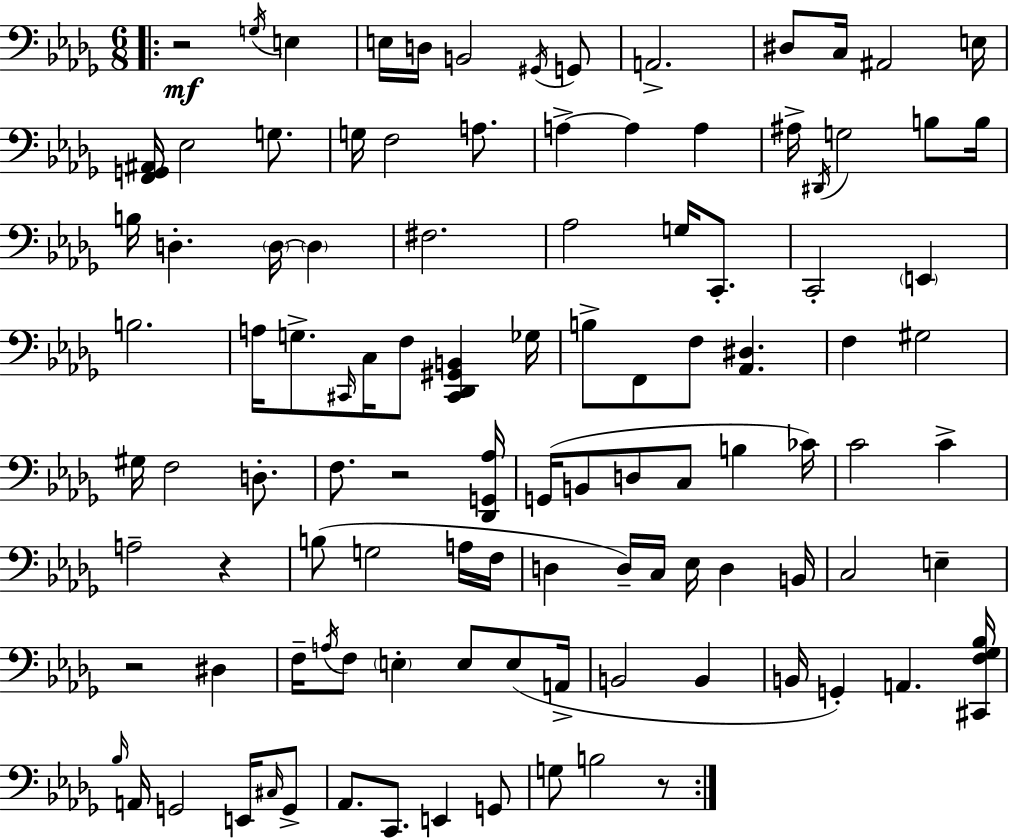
R/h {G3/s} E3/q E3/s D3/s B2/h {G#2/s} G2/e A2/h. D#3/e C3/s A#2/h E3/s [F2,G2,A#2]/s Eb3/h G3/e. G3/s F3/h A3/e. A3/q A3/q A3/q A#3/s {D#2/s} G3/h B3/e B3/s B3/s D3/q. D3/s D3/q F#3/h. Ab3/h G3/s C2/e. C2/h E2/q B3/h. A3/s G3/e. {C#2/s} C3/s F3/e [C#2,Db2,G#2,B2]/q Gb3/s B3/e F2/e F3/e [Ab2,D#3]/q. F3/q G#3/h G#3/s F3/h D3/e. F3/e. R/h [Db2,G2,Ab3]/s G2/s B2/e D3/e C3/e B3/q Cb4/s C4/h C4/q A3/h R/q B3/e G3/h A3/s F3/s D3/q D3/s C3/s Eb3/s D3/q B2/s C3/h E3/q R/h D#3/q F3/s {A3/s} F3/e E3/q E3/e E3/e A2/s B2/h B2/q B2/s G2/q A2/q. [C#2,F3,Gb3,Bb3]/s {Bb3/s} A2/s G2/h E2/s {C#3/s} G2/e Ab2/e. C2/e. E2/q G2/e G3/e B3/h R/e